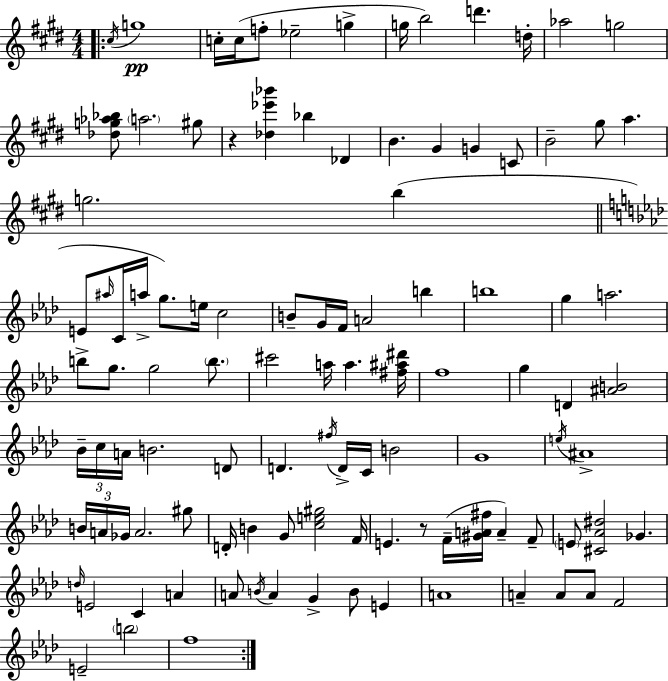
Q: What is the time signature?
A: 4/4